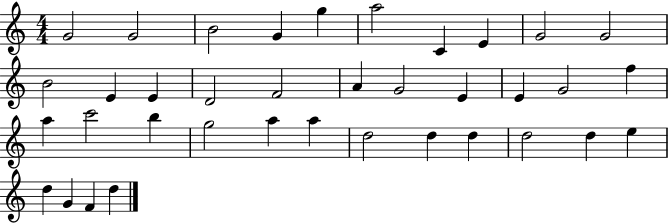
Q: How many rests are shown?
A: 0